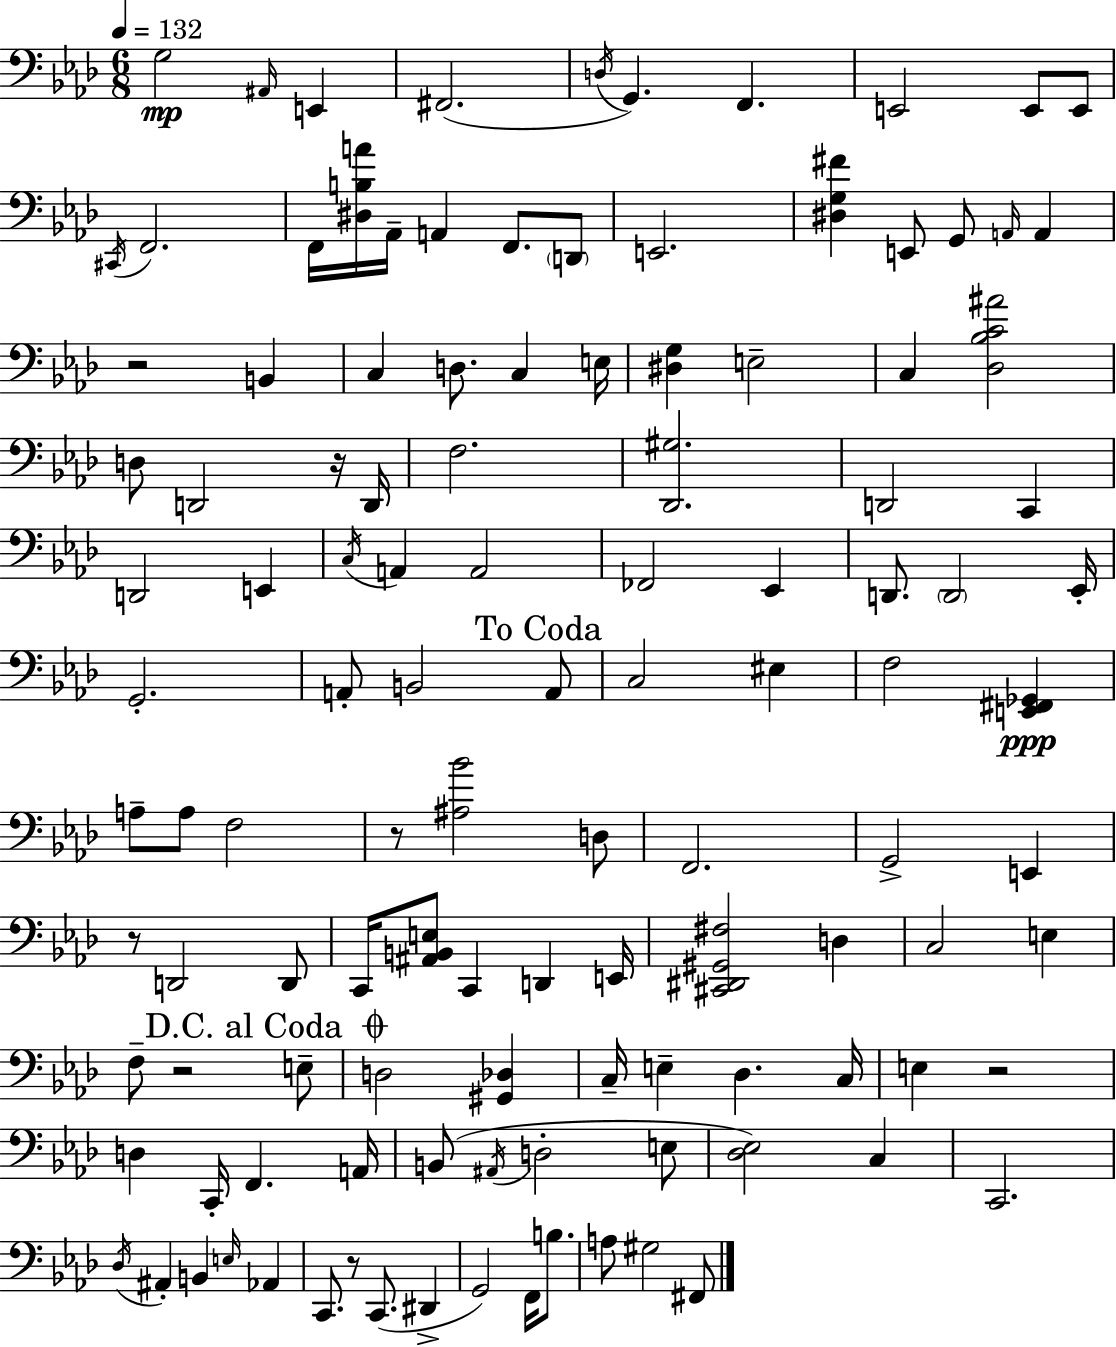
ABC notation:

X:1
T:
M:6/8
L:1/8
Q:1/4=132
K:Fm clef=bass
!mp!G,4 {^A,,/2} =E,,2 | (^F,,6 | {/=D,/2} G,,3) F,,3 | =E,,4 =E,, =E,, |
{/^C,,/2} F,,6 | F,,/2 [^D,=B,=A]/2 !tenuto!_A,,/2 =A,,2 F,,3/2 =D,, | =E,,6 | [^D,G,^F]2 =E,, G,, {=A,,/2} =A,,2 |
z4 =B,,2 | C,2 =D,3/2 C,2 =E,/2 | [^D,G,]2 !tenuto!=E,4 | C,2 [D,B,C^A]4 |
=D, =D,,4 z/2 =D,,/2 | F,6 | [D,,^G,]6 | =D,,4 C,,2 |
=D,,4 =E,,2 | {/C,/2} =A,,2 =A,,4 | _F,,4 E,,2 | =D,,3/2 =D,,4 .E,,/2 |
.G,,6 | .=A,, =B,,4 =A,, "^To Coda"| C,4 ^E,2 | F,4 !ppp![=E,,^F,,_G,,]2 |
!tenuto!=A, =A, F,4 | z [^A,B]4 =D, | F,,6 | !accent!G,,4 =E,,2 |
z =D,,4 =D,, | C,,/2 [^A,,=B,,=E,] C,,2 =D,,2 =E,,/2 | [^C,,^D,,^G,,^F,]4 =D,2 | C,4 =E,2 |
!tenuto!F, z4 !tenuto!=E, "^D.C. al Coda"| !coda!=D,4 [^G,,_D,]2 | !tenuto!C,/2 !tenuto!=E,2 D,3 C,/2 | =E,2 z4 |
=D,2 .C,,/2 F,,3 =A,,/2 | (=B,, {/^A,,/2} .=D,4 =E, | [D,E,]4) C,2 | C,,6 |
{/D,/2} .^A,,2 =B,,2 {=E,/2} _A,,2 | C,,3/2 z (C,,3/2 !accent!^D,,2 | G,,4) F,,/2 =B,3/2 | =A, ^G,4 ^F,, |]